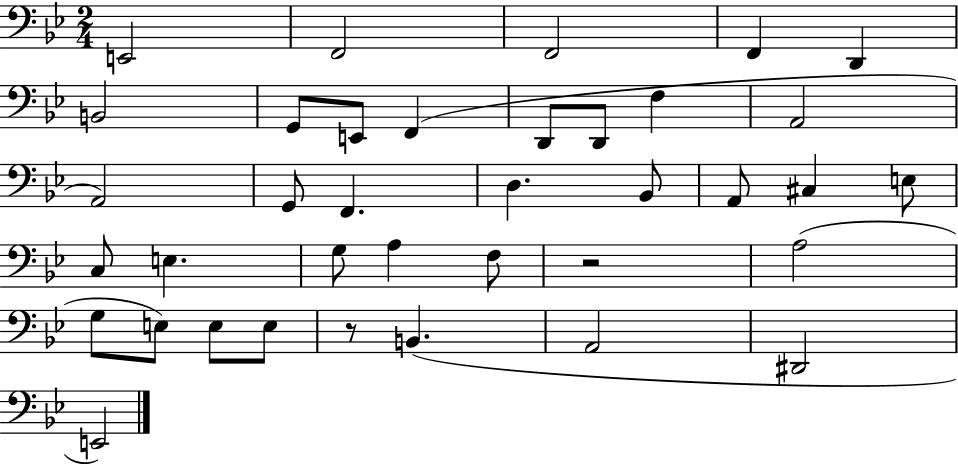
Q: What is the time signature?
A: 2/4